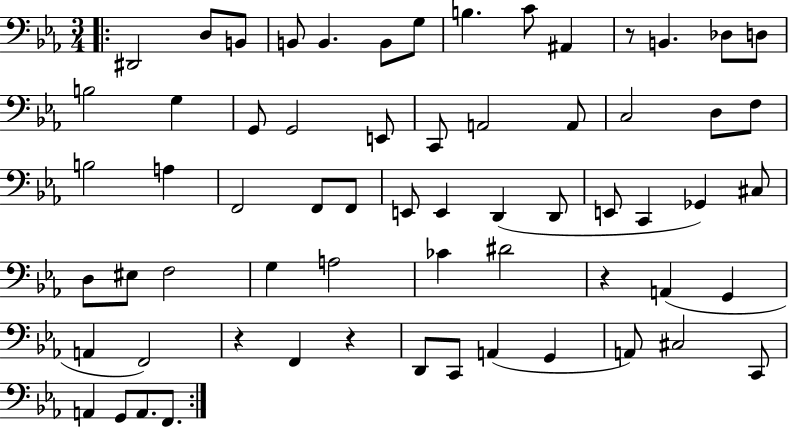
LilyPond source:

{
  \clef bass
  \numericTimeSignature
  \time 3/4
  \key ees \major
  \repeat volta 2 { \bar ".|:" dis,2 d8 b,8 | b,8 b,4. b,8 g8 | b4. c'8 ais,4 | r8 b,4. des8 d8 | \break b2 g4 | g,8 g,2 e,8 | c,8 a,2 a,8 | c2 d8 f8 | \break b2 a4 | f,2 f,8 f,8 | e,8 e,4 d,4( d,8 | e,8 c,4 ges,4) cis8 | \break d8 eis8 f2 | g4 a2 | ces'4 dis'2 | r4 a,4( g,4 | \break a,4 f,2) | r4 f,4 r4 | d,8 c,8 a,4( g,4 | a,8) cis2 c,8 | \break a,4 g,8 a,8. f,8. | }
}